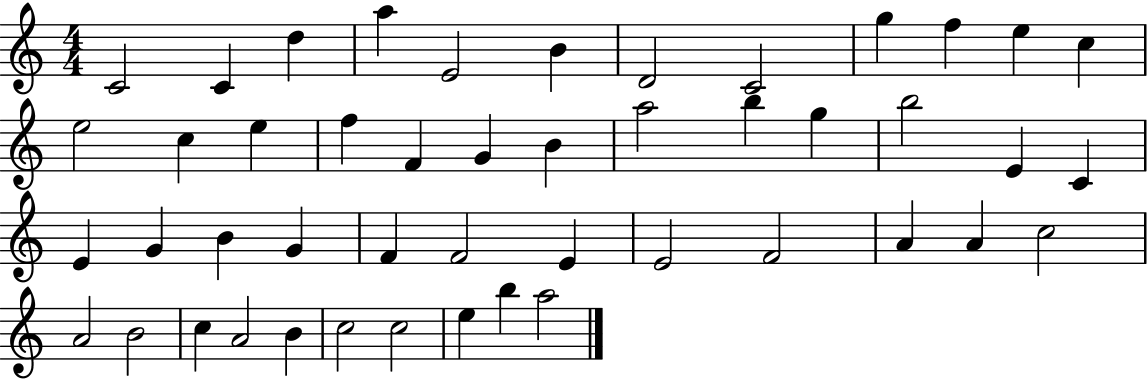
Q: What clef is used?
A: treble